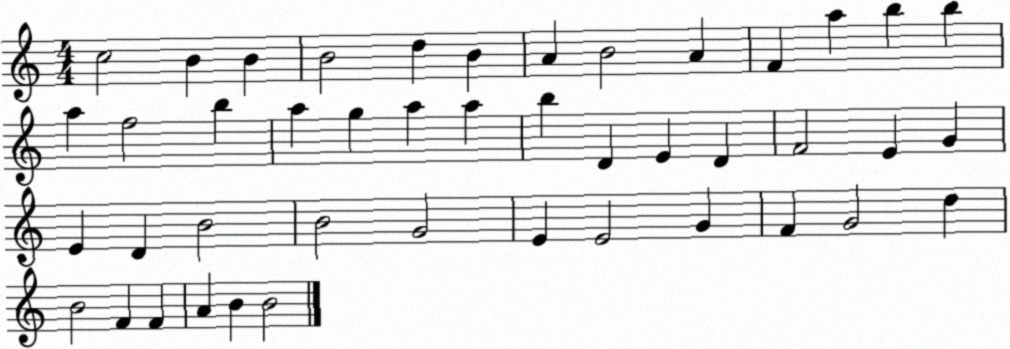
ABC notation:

X:1
T:
M:4/4
L:1/8
K:C
c4 B2 B2 | B4 d2 B2 | A2 B4 A2 | F2 a2 b2 b2 |
a2 f4 b2 | a2 g2 a2 a2 | b2 D2 E2 D2 | F4 E2 G2 |
E2 D2 B4 | B4 G4 | E2 E4 G2 | F2 G4 d2 |
B4 F2 F2 | A2 B2 B4 |]